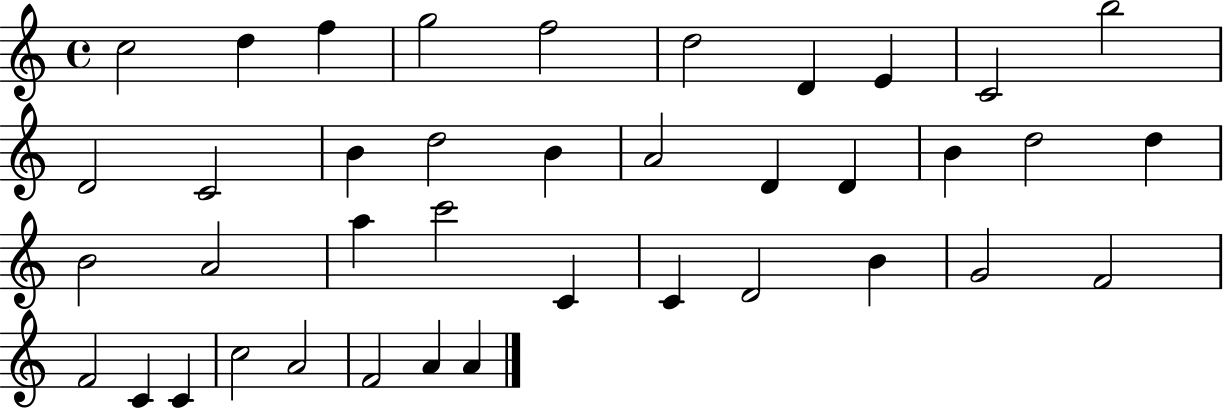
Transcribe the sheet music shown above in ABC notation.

X:1
T:
M:C
L:1/8
K:C
c4 d2 f2 | g4 f4 | d4 D2 E2 | C4 b4 |
D4 C4 | B2 d4 B2 | A4 D2 D2 | B2 d4 d2 |
B4 A4 | a2 c'4 C2 | C2 D4 B2 | G4 F4 |
F4 C2 C2 | c4 A4 | F4 A2 A2 |]